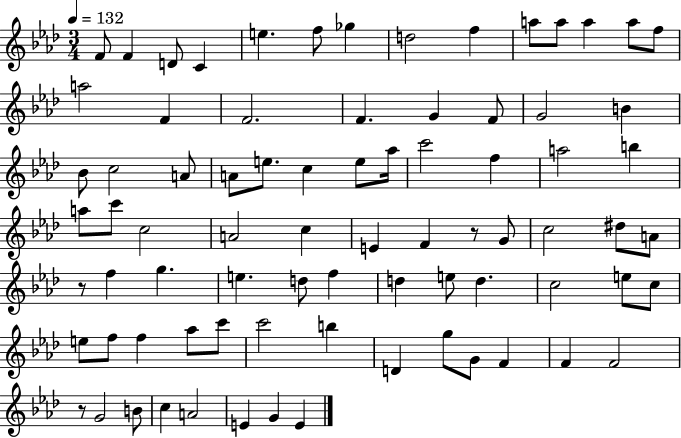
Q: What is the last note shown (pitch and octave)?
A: E4